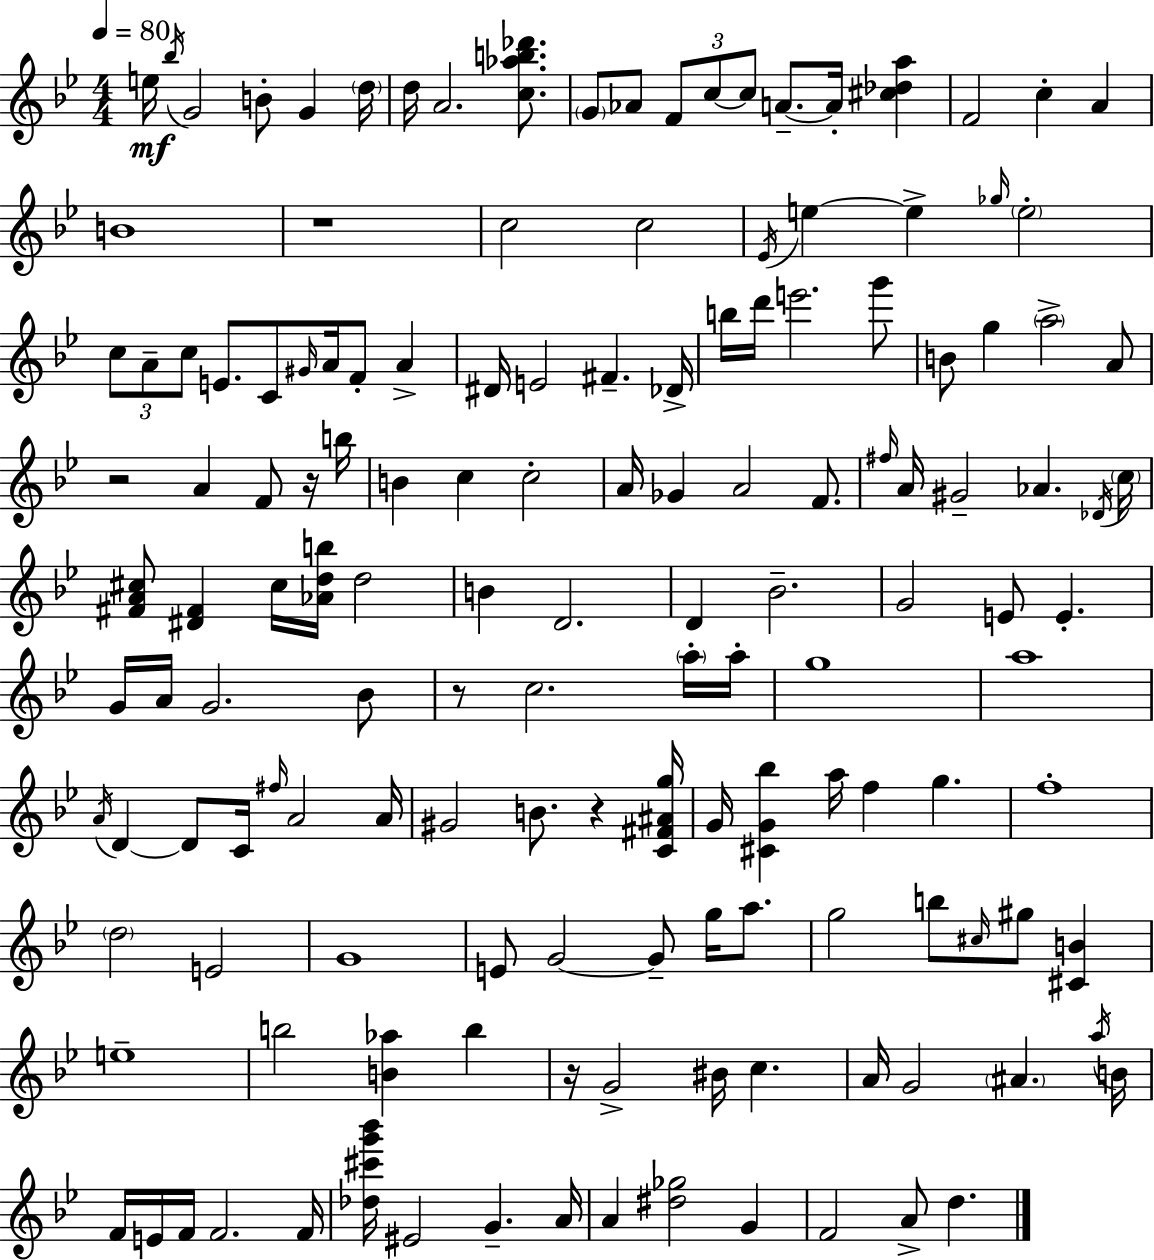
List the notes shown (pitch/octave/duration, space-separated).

E5/s {Bb5/s} G4/h B4/e G4/q D5/s D5/s A4/h. [C5,Ab5,B5,Db6]/e. G4/e Ab4/e 3(F4/e C5/e C5/e) A4/e. A4/s [C#5,Db5,A5]/q F4/h C5/q A4/q B4/w R/w C5/h C5/h {Eb4/s} E5/q E5/q {Gb5/s} E5/h 3(C5/e A4/e C5/e) E4/e. C4/e {G#4/s} A4/s F4/e A4/q D#4/s E4/h F#4/q. Db4/s B5/s D6/s E6/h. G6/e B4/e G5/q A5/h A4/e R/h A4/q F4/e R/s B5/s B4/q C5/q C5/h A4/s Gb4/q A4/h F4/e. {F#5/s} A4/s G#4/h Ab4/q. {Db4/s} C5/s [F#4,A4,C#5]/e [D#4,F#4]/q C#5/s [Ab4,D5,B5]/s D5/h B4/q D4/h. D4/q Bb4/h. G4/h E4/e E4/q. G4/s A4/s G4/h. Bb4/e R/e C5/h. A5/s A5/s G5/w A5/w {A4/s} D4/q D4/e C4/s {F#5/s} A4/h A4/s G#4/h B4/e. R/q [C4,F#4,A#4,G5]/s G4/s [C#4,G4,Bb5]/q A5/s F5/q G5/q. F5/w D5/h E4/h G4/w E4/e G4/h G4/e G5/s A5/e. G5/h B5/e {C#5/s} G#5/e [C#4,B4]/q E5/w B5/h [B4,Ab5]/q B5/q R/s G4/h B#4/s C5/q. A4/s G4/h A#4/q. {A5/s} B4/s F4/s E4/s F4/s F4/h. F4/s [Db5,C#6,G6,Bb6]/s E#4/h G4/q. A4/s A4/q [D#5,Gb5]/h G4/q F4/h A4/e D5/q.